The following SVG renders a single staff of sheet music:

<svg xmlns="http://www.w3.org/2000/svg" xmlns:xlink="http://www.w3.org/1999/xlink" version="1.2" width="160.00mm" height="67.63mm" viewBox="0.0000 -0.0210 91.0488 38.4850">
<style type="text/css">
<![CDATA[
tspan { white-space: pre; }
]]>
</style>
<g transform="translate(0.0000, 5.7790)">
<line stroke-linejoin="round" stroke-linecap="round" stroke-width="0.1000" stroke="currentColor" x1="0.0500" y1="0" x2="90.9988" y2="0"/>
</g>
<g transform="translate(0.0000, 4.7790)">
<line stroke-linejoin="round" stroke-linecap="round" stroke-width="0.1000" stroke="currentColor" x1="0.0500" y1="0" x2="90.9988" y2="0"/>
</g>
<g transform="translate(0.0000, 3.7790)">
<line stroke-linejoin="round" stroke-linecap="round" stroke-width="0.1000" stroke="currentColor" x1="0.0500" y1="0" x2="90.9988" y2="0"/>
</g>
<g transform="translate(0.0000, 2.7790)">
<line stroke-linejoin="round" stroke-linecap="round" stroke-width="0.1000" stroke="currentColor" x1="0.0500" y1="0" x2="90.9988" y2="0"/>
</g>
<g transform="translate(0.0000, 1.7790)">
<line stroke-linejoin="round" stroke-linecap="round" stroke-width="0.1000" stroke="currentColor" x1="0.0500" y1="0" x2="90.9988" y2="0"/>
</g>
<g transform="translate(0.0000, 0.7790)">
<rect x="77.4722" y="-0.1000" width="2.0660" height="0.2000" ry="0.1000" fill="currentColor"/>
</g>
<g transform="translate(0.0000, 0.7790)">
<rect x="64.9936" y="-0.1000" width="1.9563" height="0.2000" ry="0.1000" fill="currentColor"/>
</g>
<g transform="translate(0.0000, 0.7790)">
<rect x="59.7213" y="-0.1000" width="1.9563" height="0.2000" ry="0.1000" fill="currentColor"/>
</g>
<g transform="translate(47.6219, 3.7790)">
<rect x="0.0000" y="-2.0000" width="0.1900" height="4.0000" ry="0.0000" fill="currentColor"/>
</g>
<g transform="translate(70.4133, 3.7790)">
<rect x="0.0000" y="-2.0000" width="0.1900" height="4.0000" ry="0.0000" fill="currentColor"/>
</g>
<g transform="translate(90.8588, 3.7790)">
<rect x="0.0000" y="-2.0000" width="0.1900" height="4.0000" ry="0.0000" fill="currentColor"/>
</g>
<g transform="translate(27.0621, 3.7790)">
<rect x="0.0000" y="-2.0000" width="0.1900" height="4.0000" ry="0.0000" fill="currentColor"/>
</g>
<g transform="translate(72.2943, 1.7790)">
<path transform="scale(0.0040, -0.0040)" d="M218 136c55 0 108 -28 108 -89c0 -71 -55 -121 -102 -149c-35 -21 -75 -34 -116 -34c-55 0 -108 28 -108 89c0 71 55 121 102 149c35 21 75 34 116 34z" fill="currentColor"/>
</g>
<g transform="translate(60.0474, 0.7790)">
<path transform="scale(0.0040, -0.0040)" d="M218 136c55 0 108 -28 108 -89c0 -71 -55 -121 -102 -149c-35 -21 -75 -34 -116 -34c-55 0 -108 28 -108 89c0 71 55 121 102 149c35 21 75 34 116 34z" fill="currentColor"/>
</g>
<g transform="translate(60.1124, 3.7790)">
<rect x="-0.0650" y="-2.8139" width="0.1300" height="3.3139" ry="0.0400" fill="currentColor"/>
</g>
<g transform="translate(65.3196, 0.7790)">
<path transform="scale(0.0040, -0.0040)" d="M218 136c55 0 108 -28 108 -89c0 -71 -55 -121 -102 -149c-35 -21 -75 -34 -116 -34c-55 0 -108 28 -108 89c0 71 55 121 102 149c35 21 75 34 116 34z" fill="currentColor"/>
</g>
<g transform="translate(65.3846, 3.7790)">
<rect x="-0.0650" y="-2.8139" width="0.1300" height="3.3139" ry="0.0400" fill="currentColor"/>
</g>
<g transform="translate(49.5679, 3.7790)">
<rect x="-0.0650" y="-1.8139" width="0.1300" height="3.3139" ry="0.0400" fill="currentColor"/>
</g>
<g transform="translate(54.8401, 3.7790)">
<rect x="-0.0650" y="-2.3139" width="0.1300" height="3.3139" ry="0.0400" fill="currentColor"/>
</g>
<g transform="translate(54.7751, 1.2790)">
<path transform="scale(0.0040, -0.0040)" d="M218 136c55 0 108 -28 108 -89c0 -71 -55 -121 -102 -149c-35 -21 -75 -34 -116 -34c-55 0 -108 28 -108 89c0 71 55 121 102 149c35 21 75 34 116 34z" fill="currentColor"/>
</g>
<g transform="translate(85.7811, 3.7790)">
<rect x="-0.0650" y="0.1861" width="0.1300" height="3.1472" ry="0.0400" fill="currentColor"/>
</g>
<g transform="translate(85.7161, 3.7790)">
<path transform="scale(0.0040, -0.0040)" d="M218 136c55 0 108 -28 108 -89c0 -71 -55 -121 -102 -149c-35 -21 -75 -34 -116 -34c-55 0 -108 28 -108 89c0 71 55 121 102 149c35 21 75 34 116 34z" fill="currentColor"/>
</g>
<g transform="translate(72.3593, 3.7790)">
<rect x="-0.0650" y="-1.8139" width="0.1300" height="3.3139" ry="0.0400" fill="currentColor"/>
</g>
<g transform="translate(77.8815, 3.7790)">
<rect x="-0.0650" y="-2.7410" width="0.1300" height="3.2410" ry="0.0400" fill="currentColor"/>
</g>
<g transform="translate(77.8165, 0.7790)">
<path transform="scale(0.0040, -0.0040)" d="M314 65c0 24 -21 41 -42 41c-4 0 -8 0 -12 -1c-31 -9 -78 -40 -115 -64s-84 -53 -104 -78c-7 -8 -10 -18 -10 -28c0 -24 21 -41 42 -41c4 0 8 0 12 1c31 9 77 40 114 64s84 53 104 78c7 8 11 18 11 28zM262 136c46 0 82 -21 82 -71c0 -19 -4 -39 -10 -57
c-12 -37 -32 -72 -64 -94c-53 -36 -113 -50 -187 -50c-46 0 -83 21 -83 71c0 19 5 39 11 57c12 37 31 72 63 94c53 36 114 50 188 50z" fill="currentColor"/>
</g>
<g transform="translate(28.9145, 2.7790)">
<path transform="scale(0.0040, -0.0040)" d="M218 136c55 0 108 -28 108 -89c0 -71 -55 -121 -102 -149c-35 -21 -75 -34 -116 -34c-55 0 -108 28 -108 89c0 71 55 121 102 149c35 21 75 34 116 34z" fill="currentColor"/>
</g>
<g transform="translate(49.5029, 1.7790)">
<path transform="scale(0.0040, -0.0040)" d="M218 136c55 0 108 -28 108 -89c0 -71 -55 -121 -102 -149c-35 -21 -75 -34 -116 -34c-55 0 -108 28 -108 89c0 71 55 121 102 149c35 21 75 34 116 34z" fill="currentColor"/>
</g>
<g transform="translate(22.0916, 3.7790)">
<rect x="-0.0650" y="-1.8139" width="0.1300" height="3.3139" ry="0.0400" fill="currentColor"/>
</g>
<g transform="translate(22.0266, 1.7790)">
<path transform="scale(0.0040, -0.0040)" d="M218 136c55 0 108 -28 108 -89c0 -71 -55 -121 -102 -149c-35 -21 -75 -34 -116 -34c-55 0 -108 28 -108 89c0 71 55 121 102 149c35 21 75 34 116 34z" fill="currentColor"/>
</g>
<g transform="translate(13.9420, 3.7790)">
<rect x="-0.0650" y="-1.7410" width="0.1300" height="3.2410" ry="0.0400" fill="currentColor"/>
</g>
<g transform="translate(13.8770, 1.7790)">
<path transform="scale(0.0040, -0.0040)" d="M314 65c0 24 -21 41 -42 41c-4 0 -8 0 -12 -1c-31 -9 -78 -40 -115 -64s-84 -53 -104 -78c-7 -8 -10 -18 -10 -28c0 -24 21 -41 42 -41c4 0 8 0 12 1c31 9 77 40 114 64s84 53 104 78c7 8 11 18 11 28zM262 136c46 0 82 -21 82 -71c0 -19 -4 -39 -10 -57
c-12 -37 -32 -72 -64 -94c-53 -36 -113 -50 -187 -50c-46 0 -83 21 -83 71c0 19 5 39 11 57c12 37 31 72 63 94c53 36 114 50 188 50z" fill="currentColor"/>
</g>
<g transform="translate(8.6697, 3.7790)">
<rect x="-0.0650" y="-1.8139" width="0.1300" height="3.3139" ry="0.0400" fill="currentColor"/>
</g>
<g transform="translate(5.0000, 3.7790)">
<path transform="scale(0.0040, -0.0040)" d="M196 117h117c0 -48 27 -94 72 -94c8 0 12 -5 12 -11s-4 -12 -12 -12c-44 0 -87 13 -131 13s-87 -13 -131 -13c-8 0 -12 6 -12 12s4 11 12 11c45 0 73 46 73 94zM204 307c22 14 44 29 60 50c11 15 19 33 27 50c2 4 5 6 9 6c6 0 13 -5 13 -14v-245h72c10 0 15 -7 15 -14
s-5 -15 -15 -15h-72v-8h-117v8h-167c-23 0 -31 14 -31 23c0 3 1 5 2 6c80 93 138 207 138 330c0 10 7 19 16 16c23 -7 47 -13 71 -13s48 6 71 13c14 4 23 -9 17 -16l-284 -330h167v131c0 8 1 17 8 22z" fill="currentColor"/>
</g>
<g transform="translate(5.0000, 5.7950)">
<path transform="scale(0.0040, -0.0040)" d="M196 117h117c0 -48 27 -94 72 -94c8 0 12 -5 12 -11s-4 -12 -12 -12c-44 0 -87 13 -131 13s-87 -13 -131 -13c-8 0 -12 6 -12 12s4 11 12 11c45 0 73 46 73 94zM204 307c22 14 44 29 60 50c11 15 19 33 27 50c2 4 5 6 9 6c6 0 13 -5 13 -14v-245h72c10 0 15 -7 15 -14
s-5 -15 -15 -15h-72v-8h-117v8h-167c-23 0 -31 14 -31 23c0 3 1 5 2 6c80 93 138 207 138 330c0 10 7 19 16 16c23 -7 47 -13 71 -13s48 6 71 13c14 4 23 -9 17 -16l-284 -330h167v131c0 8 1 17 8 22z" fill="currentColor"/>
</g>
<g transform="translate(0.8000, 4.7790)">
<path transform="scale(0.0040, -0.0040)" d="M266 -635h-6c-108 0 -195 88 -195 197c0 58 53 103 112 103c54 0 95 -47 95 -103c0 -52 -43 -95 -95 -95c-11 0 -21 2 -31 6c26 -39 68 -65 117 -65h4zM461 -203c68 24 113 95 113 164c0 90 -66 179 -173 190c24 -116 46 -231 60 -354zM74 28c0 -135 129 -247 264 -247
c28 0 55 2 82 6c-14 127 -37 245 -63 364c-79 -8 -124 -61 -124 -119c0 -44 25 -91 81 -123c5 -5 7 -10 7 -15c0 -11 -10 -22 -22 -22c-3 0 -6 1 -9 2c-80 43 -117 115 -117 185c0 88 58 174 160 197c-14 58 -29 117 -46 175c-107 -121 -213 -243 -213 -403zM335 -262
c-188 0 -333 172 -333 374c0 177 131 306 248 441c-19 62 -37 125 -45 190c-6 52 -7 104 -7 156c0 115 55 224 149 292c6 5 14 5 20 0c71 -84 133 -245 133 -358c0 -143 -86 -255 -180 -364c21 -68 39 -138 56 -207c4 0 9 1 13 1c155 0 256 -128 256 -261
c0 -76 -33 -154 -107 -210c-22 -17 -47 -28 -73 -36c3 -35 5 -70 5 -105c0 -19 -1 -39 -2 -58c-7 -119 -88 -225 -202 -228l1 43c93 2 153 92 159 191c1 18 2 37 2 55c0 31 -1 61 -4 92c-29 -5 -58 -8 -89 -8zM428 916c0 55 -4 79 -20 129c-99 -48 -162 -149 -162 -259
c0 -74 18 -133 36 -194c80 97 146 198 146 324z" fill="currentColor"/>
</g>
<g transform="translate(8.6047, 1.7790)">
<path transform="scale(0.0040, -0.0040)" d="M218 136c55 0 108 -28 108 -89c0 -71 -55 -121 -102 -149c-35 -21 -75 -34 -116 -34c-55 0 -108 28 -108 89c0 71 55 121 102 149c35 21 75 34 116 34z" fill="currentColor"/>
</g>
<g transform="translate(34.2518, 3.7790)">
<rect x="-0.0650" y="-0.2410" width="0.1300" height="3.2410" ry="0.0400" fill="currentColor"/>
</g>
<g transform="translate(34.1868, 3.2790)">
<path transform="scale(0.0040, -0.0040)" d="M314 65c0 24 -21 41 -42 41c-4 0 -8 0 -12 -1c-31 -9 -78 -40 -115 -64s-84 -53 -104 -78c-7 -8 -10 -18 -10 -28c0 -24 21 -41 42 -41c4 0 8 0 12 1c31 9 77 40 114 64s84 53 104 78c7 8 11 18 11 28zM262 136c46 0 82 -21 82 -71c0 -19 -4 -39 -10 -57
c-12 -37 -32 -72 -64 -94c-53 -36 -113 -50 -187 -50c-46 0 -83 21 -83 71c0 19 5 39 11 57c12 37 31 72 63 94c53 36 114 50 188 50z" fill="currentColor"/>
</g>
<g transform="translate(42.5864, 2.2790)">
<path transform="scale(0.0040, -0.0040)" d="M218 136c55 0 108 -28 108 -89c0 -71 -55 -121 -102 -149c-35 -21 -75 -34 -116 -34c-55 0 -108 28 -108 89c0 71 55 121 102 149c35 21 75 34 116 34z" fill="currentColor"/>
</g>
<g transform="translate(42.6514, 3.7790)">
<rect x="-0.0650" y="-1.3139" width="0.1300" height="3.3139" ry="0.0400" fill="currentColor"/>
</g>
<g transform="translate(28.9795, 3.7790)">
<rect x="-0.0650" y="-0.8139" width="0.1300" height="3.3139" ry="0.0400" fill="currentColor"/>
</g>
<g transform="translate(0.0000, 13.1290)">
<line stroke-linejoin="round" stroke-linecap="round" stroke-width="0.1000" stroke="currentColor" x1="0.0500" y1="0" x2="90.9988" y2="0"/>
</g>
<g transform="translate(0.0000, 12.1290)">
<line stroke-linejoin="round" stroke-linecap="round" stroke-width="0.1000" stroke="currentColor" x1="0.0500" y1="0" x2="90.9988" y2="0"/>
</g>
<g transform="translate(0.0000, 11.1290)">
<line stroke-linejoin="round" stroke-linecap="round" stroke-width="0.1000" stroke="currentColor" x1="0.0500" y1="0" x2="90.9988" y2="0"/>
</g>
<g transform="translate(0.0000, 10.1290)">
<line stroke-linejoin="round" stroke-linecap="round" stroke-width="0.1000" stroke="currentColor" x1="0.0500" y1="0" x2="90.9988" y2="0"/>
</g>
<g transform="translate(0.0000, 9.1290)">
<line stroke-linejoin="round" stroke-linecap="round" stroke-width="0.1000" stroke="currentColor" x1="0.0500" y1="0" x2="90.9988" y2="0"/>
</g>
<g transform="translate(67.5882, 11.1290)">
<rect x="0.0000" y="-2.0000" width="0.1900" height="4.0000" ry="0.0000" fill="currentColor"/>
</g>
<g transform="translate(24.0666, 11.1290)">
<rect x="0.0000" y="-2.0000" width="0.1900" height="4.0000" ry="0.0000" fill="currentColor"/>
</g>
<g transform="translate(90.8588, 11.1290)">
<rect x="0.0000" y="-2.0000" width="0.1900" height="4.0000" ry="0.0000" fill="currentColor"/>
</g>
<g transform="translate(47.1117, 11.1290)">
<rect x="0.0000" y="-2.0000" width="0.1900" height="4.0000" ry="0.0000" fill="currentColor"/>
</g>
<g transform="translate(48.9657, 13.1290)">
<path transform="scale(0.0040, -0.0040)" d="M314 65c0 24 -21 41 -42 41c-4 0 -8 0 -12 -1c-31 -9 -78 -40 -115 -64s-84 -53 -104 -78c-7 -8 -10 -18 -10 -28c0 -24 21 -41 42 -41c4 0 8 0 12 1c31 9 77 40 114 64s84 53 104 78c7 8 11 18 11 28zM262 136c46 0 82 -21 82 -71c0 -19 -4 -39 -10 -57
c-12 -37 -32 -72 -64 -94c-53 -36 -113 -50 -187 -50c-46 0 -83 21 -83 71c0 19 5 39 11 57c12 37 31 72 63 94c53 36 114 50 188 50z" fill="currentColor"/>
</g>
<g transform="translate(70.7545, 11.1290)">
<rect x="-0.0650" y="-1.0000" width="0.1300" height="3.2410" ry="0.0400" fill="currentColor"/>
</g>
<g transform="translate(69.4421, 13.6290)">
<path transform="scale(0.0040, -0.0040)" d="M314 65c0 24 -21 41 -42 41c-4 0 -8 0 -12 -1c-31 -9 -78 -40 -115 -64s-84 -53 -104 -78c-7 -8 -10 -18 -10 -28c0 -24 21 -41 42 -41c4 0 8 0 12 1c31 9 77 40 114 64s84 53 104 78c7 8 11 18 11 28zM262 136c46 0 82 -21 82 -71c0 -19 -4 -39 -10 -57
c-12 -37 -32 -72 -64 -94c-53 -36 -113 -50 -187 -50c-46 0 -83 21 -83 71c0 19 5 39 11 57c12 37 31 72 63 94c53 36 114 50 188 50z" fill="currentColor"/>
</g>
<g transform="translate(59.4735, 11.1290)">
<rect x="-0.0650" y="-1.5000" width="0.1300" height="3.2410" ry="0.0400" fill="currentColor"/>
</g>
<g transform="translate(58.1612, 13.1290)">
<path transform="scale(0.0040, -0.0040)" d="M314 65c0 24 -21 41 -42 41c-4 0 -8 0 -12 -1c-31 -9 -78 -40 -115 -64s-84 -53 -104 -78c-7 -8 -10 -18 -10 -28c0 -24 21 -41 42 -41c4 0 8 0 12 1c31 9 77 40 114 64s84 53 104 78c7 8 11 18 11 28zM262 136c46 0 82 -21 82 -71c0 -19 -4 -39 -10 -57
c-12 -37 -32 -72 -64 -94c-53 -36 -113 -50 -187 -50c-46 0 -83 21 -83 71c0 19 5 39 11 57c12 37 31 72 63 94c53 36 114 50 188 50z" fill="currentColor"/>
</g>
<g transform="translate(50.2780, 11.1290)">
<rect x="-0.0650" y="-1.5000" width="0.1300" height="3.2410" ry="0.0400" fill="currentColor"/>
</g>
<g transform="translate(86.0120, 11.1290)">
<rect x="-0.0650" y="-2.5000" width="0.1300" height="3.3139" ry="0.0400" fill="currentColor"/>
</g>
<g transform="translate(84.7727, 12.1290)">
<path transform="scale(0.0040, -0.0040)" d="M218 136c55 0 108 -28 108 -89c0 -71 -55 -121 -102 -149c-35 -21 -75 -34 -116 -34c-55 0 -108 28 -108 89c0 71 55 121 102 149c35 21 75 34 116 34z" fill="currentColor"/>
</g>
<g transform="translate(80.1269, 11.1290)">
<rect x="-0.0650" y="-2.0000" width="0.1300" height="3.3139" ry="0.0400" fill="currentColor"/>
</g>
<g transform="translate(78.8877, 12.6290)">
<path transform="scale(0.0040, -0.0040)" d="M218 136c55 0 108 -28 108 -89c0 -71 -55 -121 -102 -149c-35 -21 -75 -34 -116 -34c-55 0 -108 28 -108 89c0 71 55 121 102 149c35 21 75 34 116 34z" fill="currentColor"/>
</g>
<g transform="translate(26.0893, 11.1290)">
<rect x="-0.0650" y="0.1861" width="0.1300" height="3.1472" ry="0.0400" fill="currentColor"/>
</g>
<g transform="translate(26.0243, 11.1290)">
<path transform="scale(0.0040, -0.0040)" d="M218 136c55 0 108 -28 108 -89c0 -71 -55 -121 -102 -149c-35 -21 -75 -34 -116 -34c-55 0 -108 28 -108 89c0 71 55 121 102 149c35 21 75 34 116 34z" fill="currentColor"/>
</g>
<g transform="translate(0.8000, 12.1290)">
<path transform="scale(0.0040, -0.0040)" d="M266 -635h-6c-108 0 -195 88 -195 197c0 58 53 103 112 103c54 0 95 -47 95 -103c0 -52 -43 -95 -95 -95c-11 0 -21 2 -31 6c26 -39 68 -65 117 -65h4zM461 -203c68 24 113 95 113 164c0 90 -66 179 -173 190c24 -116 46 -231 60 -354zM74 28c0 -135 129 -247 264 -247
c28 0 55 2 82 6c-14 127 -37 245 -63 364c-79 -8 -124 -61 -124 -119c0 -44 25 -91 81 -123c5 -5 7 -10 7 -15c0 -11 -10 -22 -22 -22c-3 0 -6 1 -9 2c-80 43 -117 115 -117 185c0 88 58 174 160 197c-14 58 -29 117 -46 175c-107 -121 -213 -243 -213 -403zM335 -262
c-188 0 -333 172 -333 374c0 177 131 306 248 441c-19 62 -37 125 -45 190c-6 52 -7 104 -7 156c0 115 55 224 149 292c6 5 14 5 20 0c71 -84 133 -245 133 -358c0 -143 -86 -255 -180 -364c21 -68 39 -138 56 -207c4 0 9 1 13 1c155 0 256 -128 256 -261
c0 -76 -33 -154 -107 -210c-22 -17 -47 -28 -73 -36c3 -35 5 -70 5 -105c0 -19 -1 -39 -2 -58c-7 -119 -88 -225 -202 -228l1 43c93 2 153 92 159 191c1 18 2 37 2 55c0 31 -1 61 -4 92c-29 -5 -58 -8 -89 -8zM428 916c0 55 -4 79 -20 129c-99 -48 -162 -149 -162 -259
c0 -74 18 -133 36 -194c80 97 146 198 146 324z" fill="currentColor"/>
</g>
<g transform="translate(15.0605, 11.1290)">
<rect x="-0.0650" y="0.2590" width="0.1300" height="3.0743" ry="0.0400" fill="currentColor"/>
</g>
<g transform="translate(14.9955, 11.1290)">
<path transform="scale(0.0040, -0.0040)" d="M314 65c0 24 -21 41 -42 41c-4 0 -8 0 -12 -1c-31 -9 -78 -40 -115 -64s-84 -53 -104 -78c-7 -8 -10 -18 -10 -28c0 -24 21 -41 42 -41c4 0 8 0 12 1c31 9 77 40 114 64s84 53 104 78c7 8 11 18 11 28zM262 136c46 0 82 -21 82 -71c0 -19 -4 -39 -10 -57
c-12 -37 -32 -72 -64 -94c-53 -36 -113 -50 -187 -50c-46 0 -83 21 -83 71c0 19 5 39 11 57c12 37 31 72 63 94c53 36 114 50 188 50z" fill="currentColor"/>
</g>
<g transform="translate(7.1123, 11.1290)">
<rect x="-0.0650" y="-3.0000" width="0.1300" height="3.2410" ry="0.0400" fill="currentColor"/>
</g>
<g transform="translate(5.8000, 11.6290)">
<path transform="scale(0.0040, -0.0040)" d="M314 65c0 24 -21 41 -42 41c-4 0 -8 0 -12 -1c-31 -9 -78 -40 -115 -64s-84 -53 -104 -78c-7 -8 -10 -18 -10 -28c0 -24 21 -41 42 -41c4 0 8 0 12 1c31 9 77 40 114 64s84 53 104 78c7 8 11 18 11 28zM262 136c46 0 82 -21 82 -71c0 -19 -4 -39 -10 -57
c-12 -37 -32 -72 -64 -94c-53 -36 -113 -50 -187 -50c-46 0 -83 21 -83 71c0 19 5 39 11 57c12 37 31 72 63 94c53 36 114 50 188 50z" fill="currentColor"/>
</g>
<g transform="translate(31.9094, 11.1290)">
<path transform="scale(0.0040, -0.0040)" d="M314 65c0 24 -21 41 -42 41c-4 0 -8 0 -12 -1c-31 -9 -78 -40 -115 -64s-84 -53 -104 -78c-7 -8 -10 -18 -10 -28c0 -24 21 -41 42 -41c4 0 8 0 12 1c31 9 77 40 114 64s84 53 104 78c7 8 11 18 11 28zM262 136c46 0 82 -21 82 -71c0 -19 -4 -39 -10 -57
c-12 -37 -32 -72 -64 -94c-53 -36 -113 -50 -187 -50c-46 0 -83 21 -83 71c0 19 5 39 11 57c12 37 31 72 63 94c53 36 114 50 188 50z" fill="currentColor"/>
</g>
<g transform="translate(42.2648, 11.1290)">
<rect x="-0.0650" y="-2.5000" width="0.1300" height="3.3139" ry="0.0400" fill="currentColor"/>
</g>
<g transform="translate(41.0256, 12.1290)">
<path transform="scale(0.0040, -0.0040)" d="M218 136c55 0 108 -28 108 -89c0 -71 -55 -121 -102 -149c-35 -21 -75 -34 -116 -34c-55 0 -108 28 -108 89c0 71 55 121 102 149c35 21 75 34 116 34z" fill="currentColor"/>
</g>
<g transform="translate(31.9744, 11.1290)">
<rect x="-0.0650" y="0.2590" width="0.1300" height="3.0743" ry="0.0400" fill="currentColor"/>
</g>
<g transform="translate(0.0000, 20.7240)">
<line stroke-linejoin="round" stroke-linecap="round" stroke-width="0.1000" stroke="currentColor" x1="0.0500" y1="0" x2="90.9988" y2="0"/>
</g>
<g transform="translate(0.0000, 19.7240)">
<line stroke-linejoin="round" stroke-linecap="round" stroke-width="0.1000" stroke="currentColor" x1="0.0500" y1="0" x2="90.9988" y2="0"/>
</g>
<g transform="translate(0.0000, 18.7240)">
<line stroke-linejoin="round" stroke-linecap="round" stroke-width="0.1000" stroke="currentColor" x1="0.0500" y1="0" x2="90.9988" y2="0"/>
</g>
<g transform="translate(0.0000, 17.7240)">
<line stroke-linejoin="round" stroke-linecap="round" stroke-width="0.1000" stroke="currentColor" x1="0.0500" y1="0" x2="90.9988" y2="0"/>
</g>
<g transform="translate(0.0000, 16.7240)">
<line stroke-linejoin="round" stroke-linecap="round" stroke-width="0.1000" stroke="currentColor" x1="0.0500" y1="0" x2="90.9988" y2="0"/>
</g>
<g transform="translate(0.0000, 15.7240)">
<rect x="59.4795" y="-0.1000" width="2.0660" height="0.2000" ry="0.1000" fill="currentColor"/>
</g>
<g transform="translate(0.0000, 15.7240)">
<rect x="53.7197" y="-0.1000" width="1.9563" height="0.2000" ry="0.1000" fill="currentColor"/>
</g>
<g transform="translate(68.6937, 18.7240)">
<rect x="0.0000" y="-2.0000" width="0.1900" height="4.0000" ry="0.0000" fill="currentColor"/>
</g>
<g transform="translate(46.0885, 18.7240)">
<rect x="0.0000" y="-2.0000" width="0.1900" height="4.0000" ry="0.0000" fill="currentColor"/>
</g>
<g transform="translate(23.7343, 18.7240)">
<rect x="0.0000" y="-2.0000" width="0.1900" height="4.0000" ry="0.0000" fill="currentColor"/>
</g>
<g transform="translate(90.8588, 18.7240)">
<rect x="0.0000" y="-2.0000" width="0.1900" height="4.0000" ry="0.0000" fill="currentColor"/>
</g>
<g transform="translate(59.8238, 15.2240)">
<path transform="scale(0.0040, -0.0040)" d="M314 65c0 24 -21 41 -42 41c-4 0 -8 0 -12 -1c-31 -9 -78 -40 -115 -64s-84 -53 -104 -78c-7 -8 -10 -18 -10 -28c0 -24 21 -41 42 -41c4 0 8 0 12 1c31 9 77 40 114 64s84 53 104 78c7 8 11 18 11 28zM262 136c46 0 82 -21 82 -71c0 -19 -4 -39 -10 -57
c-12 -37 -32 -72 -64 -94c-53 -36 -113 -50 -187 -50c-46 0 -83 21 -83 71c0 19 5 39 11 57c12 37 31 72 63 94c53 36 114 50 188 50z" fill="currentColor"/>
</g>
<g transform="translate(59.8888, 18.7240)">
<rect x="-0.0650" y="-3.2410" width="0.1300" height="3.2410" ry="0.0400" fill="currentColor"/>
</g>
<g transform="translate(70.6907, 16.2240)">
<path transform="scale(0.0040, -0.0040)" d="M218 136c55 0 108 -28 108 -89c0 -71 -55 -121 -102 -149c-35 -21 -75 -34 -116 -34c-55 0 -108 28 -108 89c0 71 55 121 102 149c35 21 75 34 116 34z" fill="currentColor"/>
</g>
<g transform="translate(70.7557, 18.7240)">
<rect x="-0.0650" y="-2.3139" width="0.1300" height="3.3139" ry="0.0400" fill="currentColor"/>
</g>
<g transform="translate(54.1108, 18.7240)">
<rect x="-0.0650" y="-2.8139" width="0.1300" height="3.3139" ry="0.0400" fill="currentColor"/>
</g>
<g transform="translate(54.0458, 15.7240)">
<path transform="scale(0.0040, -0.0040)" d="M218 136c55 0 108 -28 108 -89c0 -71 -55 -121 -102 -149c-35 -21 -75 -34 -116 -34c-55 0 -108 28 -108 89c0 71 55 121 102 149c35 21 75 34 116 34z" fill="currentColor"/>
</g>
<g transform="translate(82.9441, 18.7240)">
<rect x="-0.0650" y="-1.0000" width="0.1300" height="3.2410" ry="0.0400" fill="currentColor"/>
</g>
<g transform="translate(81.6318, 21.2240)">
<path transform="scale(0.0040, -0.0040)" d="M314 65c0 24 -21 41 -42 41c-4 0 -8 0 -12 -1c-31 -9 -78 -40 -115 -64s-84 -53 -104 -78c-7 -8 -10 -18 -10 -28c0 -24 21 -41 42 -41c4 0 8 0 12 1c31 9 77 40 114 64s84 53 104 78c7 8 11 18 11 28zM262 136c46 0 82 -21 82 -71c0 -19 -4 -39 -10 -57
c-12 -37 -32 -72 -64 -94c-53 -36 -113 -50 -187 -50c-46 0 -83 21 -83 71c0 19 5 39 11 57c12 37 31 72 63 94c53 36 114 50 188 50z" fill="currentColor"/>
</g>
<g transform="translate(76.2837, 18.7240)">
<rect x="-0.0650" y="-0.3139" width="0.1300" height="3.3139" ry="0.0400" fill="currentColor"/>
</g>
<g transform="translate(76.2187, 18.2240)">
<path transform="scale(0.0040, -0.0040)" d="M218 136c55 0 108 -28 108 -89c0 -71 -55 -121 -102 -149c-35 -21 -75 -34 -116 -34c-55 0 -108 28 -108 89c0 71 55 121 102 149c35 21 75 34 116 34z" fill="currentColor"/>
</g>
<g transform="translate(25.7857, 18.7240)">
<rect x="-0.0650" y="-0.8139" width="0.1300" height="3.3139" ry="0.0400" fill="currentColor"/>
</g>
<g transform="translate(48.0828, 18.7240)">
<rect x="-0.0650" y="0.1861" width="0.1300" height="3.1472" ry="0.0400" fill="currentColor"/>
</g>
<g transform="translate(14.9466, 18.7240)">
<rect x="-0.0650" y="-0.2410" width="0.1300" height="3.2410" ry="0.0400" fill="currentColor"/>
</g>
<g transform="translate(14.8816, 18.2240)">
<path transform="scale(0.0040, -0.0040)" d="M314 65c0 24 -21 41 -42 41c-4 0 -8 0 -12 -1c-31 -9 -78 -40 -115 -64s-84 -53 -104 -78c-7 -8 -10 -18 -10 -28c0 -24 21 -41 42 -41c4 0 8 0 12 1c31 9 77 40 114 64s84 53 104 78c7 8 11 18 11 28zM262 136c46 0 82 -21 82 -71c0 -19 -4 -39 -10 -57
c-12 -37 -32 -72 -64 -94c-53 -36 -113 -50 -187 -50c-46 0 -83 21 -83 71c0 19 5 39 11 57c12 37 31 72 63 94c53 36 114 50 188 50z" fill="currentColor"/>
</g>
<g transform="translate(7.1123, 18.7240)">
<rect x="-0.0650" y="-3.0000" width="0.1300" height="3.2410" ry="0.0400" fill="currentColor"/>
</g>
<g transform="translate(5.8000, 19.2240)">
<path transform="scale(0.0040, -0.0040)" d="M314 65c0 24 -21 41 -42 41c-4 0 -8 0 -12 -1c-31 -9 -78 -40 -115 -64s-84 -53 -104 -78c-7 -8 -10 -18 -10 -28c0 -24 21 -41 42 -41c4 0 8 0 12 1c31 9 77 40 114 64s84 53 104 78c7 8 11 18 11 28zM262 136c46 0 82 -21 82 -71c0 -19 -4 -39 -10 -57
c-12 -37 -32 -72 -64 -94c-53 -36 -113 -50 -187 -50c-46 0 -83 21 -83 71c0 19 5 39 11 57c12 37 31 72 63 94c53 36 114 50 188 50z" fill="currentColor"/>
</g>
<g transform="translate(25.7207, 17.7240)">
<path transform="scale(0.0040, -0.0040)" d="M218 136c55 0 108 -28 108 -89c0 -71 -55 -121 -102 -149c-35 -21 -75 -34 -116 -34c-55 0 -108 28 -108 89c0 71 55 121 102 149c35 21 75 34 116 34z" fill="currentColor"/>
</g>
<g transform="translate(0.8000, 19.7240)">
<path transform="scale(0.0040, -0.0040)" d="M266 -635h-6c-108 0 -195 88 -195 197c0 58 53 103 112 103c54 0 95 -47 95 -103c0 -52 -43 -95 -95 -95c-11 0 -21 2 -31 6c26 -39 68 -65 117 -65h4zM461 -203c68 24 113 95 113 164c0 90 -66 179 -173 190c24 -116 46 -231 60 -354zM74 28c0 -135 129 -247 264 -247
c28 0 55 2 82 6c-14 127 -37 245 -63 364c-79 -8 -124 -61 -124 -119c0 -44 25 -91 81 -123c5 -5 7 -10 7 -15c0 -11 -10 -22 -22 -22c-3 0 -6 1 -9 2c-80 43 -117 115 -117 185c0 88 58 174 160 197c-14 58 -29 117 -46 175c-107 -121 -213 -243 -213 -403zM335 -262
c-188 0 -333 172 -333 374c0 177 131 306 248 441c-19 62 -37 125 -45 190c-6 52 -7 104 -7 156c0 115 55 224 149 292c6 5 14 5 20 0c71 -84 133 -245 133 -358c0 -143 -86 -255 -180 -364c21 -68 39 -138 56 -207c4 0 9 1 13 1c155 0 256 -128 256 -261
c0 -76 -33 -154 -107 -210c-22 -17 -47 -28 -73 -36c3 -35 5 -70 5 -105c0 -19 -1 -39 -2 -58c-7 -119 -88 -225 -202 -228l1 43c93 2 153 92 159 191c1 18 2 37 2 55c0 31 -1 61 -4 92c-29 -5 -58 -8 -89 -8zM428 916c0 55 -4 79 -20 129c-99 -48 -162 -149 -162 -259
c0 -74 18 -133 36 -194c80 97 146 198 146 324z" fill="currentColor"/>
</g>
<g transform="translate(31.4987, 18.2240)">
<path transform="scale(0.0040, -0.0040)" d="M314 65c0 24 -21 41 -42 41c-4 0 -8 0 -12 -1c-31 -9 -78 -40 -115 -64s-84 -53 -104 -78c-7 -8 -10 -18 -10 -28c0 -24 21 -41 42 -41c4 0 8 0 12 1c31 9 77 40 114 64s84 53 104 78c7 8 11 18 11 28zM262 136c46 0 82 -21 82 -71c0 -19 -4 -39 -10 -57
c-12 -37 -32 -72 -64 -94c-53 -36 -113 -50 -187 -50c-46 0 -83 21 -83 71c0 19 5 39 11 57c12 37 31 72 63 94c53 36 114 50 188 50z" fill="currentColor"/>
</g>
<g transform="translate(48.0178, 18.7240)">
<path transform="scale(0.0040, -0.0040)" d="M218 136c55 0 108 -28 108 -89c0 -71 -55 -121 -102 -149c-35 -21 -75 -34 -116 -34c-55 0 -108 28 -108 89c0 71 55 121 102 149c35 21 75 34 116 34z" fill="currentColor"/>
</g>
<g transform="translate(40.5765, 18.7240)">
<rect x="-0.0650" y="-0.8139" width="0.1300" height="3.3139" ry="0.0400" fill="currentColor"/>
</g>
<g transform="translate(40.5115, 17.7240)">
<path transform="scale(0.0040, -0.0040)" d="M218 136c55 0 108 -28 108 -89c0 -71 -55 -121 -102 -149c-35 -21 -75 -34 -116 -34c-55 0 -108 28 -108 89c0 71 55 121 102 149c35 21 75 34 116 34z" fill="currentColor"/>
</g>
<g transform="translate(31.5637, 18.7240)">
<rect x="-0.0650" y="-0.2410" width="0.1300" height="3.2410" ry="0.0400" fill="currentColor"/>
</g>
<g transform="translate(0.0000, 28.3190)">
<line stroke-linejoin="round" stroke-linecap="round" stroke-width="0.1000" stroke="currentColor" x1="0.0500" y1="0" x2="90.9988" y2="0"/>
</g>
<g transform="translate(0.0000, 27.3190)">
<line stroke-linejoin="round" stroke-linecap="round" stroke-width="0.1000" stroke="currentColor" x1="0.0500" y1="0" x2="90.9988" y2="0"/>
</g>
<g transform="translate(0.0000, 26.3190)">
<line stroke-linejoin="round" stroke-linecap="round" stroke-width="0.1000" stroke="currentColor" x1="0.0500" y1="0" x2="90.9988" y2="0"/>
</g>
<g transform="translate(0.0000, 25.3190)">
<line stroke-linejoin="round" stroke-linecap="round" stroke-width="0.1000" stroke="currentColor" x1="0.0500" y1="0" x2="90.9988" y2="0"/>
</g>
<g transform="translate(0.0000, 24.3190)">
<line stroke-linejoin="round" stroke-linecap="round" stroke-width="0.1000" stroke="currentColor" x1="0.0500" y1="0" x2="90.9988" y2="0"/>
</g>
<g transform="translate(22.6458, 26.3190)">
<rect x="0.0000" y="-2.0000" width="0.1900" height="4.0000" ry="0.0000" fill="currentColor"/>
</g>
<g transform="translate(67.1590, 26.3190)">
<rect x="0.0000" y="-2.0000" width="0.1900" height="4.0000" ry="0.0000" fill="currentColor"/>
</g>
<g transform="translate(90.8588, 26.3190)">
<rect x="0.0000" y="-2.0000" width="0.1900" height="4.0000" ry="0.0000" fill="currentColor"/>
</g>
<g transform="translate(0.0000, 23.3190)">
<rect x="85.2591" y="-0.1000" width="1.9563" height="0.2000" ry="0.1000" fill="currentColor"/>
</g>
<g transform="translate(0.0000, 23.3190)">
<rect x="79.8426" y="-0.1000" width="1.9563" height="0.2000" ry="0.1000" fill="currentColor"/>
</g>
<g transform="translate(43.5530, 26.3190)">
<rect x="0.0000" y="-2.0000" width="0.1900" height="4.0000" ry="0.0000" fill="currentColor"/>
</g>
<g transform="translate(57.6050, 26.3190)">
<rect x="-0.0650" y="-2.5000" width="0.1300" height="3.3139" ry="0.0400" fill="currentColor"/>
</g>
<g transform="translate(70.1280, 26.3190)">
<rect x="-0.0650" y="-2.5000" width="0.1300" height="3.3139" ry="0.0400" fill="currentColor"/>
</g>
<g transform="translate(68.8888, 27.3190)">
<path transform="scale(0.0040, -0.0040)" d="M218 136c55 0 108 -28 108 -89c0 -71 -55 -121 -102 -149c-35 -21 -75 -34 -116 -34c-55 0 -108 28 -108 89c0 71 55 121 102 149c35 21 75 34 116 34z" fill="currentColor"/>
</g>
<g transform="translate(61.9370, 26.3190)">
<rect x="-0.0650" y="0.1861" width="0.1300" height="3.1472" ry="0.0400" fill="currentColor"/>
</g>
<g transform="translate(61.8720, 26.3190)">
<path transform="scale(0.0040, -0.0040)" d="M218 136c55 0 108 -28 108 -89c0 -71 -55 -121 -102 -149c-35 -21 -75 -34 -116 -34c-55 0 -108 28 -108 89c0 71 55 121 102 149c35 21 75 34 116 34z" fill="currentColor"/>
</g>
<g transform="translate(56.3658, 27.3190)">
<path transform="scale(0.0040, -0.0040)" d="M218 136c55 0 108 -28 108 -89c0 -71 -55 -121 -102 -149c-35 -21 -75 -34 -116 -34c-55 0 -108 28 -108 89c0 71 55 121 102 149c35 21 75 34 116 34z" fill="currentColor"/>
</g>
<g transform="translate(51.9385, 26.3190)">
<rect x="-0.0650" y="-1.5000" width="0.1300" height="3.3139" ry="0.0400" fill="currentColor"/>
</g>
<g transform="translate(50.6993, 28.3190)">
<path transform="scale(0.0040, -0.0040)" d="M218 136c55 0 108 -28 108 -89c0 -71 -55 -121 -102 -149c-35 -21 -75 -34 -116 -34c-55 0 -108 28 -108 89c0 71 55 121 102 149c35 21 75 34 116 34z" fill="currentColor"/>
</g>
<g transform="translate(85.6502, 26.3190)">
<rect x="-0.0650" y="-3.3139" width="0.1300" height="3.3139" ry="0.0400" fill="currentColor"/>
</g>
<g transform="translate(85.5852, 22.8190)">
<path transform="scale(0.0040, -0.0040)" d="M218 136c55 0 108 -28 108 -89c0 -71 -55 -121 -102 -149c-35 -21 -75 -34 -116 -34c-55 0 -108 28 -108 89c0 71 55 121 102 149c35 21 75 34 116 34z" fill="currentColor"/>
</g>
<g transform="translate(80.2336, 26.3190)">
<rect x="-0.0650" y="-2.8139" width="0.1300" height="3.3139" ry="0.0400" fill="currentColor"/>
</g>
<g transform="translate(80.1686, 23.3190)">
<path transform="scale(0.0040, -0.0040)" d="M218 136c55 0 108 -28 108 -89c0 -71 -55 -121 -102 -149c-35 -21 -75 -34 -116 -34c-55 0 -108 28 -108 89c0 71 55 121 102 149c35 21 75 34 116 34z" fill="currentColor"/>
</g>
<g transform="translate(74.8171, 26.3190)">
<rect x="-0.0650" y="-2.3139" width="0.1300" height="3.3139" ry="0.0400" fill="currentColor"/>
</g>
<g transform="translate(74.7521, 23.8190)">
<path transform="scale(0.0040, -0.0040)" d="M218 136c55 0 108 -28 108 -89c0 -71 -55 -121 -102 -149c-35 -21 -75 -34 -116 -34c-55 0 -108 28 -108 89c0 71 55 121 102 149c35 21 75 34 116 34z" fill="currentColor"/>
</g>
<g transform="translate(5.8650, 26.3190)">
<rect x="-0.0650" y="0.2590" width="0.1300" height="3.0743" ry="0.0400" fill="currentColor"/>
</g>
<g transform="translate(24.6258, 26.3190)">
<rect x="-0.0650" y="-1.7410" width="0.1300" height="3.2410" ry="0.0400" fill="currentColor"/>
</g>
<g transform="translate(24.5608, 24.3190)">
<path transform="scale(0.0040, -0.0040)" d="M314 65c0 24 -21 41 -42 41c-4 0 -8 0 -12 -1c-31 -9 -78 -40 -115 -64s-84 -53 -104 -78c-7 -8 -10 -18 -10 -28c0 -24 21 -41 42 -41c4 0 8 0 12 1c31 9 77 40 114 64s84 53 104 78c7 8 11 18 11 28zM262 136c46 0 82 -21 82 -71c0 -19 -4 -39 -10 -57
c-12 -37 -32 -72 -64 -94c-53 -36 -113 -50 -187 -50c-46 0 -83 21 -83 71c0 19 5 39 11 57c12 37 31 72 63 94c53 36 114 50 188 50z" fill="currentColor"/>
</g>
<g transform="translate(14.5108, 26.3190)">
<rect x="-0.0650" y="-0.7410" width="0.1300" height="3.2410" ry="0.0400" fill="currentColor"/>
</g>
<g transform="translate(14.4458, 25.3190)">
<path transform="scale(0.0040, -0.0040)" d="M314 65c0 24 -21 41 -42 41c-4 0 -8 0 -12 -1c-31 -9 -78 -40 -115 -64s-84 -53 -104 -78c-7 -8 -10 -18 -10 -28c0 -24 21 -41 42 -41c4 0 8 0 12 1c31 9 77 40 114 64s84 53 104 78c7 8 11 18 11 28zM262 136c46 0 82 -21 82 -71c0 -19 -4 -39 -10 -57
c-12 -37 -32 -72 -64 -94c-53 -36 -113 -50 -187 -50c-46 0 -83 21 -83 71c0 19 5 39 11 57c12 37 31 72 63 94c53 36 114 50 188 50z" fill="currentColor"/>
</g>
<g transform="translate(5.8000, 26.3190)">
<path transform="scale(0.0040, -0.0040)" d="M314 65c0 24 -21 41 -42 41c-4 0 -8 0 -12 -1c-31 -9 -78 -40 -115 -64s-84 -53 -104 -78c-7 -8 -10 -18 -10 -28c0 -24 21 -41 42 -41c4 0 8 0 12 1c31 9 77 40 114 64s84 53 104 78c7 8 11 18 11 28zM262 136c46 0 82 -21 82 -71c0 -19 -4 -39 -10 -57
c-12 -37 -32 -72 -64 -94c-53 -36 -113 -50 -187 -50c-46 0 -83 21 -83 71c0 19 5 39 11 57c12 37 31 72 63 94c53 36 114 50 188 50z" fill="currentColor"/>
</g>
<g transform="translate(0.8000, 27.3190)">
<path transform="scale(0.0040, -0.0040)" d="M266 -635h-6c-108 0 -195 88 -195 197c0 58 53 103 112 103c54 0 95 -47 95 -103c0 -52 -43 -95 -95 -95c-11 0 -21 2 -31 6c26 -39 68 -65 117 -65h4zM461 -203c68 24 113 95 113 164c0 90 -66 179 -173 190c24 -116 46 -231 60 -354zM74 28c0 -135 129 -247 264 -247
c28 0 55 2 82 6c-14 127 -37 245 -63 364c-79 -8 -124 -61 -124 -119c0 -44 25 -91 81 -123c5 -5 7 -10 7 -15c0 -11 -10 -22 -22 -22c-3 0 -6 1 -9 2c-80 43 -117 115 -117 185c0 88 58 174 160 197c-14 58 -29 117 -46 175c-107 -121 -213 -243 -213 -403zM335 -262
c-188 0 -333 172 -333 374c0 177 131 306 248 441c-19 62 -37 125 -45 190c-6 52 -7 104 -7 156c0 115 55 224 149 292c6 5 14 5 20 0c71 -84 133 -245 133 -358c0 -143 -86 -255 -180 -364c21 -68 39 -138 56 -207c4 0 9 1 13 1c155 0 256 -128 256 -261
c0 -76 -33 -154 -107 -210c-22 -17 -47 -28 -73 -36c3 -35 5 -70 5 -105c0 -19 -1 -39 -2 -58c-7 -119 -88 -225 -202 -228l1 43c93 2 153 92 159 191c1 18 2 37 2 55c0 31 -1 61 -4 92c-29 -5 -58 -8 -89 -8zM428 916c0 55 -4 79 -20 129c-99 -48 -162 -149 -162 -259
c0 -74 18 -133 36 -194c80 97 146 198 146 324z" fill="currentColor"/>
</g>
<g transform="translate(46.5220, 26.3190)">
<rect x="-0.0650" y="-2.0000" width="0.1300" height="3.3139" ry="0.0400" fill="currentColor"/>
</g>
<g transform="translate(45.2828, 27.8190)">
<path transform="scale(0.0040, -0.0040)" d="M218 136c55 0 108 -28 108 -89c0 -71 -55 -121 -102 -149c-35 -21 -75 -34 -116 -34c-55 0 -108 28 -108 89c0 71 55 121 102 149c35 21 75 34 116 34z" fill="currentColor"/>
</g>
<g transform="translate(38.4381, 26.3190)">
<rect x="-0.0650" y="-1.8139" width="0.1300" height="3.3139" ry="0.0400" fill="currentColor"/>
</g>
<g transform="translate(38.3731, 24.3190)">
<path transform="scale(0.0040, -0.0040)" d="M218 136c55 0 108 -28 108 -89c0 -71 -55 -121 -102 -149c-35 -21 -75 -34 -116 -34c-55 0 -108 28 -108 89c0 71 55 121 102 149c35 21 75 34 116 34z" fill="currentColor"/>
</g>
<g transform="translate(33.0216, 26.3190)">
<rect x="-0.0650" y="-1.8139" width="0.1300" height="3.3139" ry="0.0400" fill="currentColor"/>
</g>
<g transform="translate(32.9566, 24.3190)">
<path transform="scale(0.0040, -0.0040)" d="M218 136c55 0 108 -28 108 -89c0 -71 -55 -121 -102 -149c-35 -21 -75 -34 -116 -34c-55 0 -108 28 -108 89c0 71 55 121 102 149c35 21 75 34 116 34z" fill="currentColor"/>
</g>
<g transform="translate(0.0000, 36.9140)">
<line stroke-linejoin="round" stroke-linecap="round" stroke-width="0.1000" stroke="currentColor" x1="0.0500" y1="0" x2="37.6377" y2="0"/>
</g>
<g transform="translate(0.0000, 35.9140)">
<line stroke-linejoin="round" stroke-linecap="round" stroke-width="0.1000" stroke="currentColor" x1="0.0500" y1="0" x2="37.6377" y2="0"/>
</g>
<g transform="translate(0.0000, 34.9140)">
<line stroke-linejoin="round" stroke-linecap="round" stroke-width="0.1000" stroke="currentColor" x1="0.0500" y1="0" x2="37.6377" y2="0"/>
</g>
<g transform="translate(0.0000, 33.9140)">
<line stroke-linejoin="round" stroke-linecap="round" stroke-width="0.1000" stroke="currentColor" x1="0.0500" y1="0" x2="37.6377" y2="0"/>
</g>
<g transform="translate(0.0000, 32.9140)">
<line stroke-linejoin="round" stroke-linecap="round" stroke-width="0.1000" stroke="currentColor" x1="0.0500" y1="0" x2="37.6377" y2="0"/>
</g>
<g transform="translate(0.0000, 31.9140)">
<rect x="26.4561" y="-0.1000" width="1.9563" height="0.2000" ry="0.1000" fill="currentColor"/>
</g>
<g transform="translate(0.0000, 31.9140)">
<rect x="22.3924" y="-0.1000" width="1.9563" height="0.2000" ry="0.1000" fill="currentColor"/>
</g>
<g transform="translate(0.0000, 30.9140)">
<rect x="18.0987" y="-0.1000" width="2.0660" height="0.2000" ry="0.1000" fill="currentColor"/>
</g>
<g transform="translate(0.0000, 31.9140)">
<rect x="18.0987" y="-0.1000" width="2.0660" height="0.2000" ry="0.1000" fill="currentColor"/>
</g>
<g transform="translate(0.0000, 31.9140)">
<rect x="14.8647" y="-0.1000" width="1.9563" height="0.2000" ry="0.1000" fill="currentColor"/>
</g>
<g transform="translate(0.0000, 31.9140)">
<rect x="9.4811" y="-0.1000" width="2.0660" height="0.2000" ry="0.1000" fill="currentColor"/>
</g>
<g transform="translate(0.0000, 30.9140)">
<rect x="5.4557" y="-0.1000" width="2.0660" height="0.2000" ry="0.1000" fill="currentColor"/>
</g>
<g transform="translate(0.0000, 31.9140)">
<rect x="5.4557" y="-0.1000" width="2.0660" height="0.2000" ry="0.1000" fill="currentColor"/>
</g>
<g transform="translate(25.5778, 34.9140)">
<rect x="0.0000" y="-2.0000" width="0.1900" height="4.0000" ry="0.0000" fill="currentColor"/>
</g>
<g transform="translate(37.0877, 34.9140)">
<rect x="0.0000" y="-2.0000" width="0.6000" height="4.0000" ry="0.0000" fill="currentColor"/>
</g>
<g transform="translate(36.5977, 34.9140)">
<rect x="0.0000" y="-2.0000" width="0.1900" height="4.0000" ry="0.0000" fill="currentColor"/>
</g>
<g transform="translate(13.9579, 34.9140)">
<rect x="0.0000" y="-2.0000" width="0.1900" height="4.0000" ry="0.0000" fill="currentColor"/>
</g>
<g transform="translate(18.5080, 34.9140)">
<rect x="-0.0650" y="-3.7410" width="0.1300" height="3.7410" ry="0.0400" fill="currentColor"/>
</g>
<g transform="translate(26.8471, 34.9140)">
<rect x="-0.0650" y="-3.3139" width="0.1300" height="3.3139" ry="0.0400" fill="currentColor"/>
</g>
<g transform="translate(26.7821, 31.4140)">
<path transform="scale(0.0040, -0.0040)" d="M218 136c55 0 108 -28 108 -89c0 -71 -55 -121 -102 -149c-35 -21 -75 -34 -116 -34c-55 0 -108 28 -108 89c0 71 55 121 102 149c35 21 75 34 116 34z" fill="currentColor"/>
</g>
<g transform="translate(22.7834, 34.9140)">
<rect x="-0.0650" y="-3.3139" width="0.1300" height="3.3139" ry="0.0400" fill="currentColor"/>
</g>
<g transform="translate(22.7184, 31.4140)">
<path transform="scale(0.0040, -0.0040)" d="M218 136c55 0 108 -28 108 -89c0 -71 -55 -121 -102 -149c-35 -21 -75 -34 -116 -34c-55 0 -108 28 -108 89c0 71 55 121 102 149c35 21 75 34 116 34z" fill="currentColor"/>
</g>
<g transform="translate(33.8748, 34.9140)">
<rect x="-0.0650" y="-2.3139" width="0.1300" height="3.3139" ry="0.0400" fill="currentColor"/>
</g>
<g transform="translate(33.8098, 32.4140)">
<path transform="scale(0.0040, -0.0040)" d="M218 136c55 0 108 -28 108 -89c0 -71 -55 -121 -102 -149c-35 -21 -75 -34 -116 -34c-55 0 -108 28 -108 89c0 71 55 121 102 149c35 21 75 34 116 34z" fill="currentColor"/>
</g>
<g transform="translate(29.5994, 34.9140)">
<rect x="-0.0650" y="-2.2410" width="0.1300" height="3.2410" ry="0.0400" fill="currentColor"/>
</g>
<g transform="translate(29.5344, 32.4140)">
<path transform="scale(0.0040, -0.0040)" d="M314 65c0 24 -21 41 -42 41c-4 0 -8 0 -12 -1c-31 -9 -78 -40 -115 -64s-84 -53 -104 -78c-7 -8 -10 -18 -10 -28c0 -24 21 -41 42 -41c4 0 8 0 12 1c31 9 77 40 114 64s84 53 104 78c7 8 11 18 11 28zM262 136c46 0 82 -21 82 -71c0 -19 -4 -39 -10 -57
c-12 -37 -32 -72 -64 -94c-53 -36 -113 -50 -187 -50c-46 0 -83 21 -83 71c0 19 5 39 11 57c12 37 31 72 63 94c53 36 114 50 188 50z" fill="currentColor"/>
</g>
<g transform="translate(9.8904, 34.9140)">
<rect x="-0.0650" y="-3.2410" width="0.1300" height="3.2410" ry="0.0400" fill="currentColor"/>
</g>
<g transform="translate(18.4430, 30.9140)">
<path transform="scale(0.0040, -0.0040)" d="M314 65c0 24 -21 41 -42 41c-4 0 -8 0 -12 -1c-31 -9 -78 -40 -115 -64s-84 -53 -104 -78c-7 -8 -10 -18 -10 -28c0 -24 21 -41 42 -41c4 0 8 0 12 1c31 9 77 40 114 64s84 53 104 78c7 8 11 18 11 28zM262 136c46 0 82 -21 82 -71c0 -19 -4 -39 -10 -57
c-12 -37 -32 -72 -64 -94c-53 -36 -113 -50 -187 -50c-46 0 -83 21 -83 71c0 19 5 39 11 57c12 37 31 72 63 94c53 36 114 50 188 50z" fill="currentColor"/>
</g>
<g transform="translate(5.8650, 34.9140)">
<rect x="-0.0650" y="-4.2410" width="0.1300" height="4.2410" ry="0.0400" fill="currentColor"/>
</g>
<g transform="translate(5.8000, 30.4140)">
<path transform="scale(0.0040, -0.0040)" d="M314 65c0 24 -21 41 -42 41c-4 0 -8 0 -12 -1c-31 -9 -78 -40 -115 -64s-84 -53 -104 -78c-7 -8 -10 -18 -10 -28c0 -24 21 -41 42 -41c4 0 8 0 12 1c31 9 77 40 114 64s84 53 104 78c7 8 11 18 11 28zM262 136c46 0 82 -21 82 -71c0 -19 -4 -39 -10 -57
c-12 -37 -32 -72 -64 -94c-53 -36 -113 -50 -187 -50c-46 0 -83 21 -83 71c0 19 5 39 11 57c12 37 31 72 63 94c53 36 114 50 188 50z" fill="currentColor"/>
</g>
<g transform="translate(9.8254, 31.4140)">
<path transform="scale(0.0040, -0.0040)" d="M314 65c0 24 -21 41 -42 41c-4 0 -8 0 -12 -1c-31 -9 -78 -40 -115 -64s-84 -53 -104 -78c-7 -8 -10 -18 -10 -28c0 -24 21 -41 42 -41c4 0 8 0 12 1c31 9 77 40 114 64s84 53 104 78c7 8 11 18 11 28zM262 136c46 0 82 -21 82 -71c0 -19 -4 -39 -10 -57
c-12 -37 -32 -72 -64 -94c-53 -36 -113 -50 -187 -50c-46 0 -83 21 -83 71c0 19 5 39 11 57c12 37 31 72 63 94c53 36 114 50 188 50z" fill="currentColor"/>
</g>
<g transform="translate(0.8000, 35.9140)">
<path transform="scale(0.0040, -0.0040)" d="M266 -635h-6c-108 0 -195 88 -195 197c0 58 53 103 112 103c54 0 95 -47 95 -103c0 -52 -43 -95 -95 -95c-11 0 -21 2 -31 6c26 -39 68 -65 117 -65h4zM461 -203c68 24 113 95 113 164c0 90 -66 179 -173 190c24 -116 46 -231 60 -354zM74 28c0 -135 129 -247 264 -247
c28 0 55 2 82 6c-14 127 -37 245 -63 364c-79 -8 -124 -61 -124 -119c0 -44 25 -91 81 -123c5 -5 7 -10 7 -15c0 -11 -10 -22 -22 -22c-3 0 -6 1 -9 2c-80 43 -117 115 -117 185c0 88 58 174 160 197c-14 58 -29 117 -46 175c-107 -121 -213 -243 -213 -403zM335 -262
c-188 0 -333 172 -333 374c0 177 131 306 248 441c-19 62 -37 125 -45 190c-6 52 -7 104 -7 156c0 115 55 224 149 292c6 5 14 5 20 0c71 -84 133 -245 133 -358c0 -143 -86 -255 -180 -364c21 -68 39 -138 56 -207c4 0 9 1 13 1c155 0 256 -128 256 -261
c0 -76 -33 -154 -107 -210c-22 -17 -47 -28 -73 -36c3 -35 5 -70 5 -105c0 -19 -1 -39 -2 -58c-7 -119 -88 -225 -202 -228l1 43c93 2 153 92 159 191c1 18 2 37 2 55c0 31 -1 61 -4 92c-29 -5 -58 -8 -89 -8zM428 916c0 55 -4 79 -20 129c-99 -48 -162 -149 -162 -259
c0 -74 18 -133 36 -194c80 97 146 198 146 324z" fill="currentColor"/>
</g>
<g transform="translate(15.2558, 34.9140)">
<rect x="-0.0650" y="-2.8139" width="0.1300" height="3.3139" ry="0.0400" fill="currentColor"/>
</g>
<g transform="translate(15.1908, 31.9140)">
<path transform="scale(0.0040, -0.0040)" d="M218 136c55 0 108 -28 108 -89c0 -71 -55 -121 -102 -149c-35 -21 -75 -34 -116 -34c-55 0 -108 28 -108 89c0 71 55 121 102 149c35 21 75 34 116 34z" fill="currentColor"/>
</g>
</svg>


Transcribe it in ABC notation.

X:1
T:
M:4/4
L:1/8
K:C
f2 f4 f2 | d2 c4 e2 | f2 g2 a2 a2 | f2 a4 B2 |
A4 B4 | B2 B4 G2 | E4 E4 | D4 F2 G2 |
A4 c4 | d2 c4 d2 | B2 a2 b4 | g2 c2 D4 |
B4 d4 | f4 f2 f2 | F2 E2 G2 B2 | G2 g2 a2 b2 |
d'4 b4 | a2 c'4 b2 | b2 g4 g2 |]